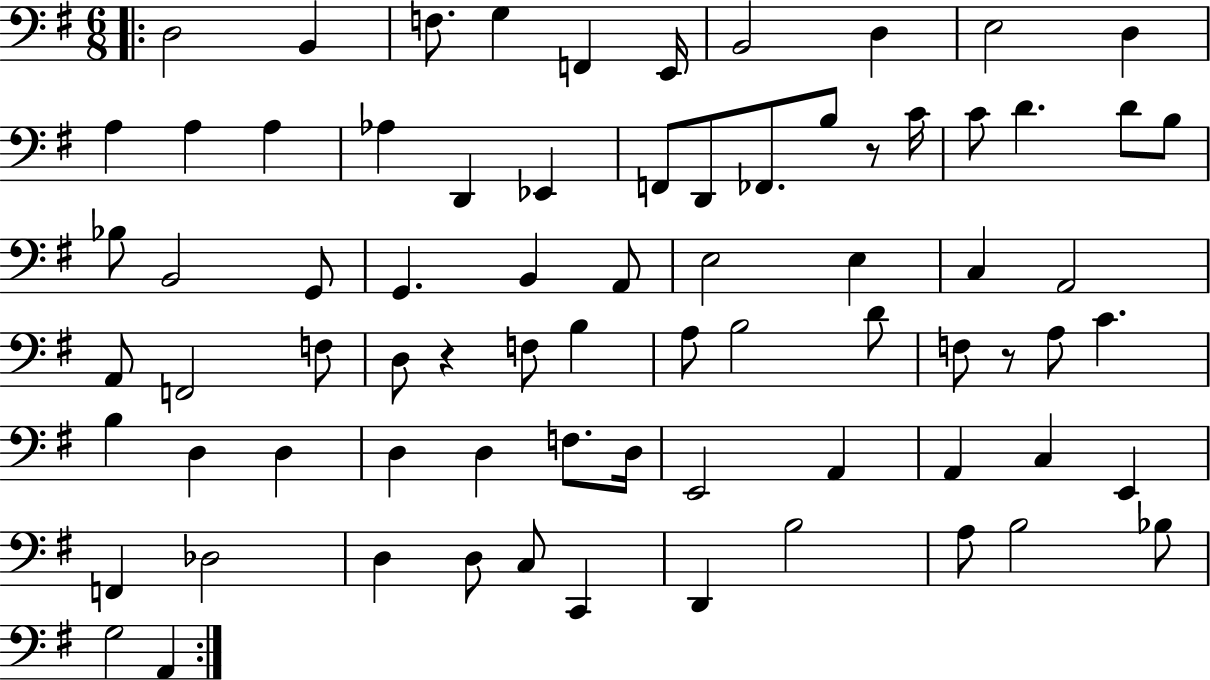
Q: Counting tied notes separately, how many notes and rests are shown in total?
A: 75